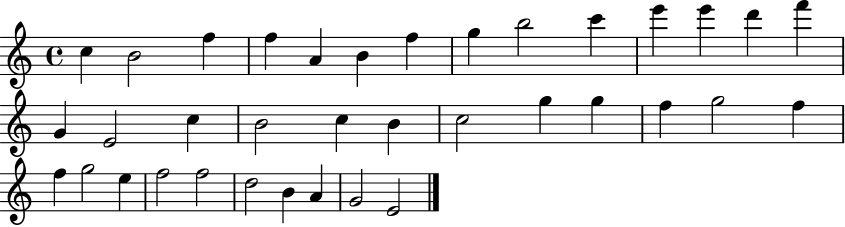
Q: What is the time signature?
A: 4/4